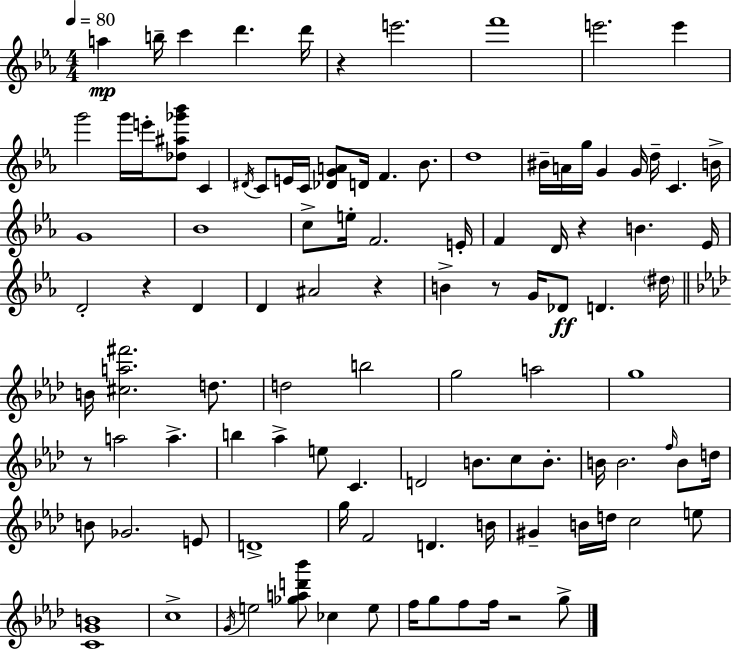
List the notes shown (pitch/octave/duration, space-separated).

A5/q B5/s C6/q D6/q. D6/s R/q E6/h. F6/w E6/h. E6/q G6/h G6/s E6/s [Db5,A#5,Gb6,Bb6]/e C4/q {D#4/s} C4/e E4/s C4/s [Db4,G4,A4]/e D4/s F4/q. Bb4/e. D5/w B#4/s A4/s G5/s G4/q G4/s D5/s C4/q. B4/s G4/w Bb4/w C5/e E5/s F4/h. E4/s F4/q D4/s R/q B4/q. Eb4/s D4/h R/q D4/q D4/q A#4/h R/q B4/q R/e G4/s Db4/e D4/q. D#5/s B4/s [C#5,A5,F#6]/h. D5/e. D5/h B5/h G5/h A5/h G5/w R/e A5/h A5/q. B5/q Ab5/q E5/e C4/q. D4/h B4/e. C5/e B4/e. B4/s B4/h. {F5/s} B4/e D5/s B4/e Gb4/h. E4/e D4/w G5/s F4/h D4/q. B4/s G#4/q B4/s D5/s C5/h E5/e [C4,G4,B4]/w C5/w {G4/s} E5/h [Gb5,A5,D6,Bb6]/e Cb5/q E5/e F5/s G5/e F5/e F5/s R/h G5/e